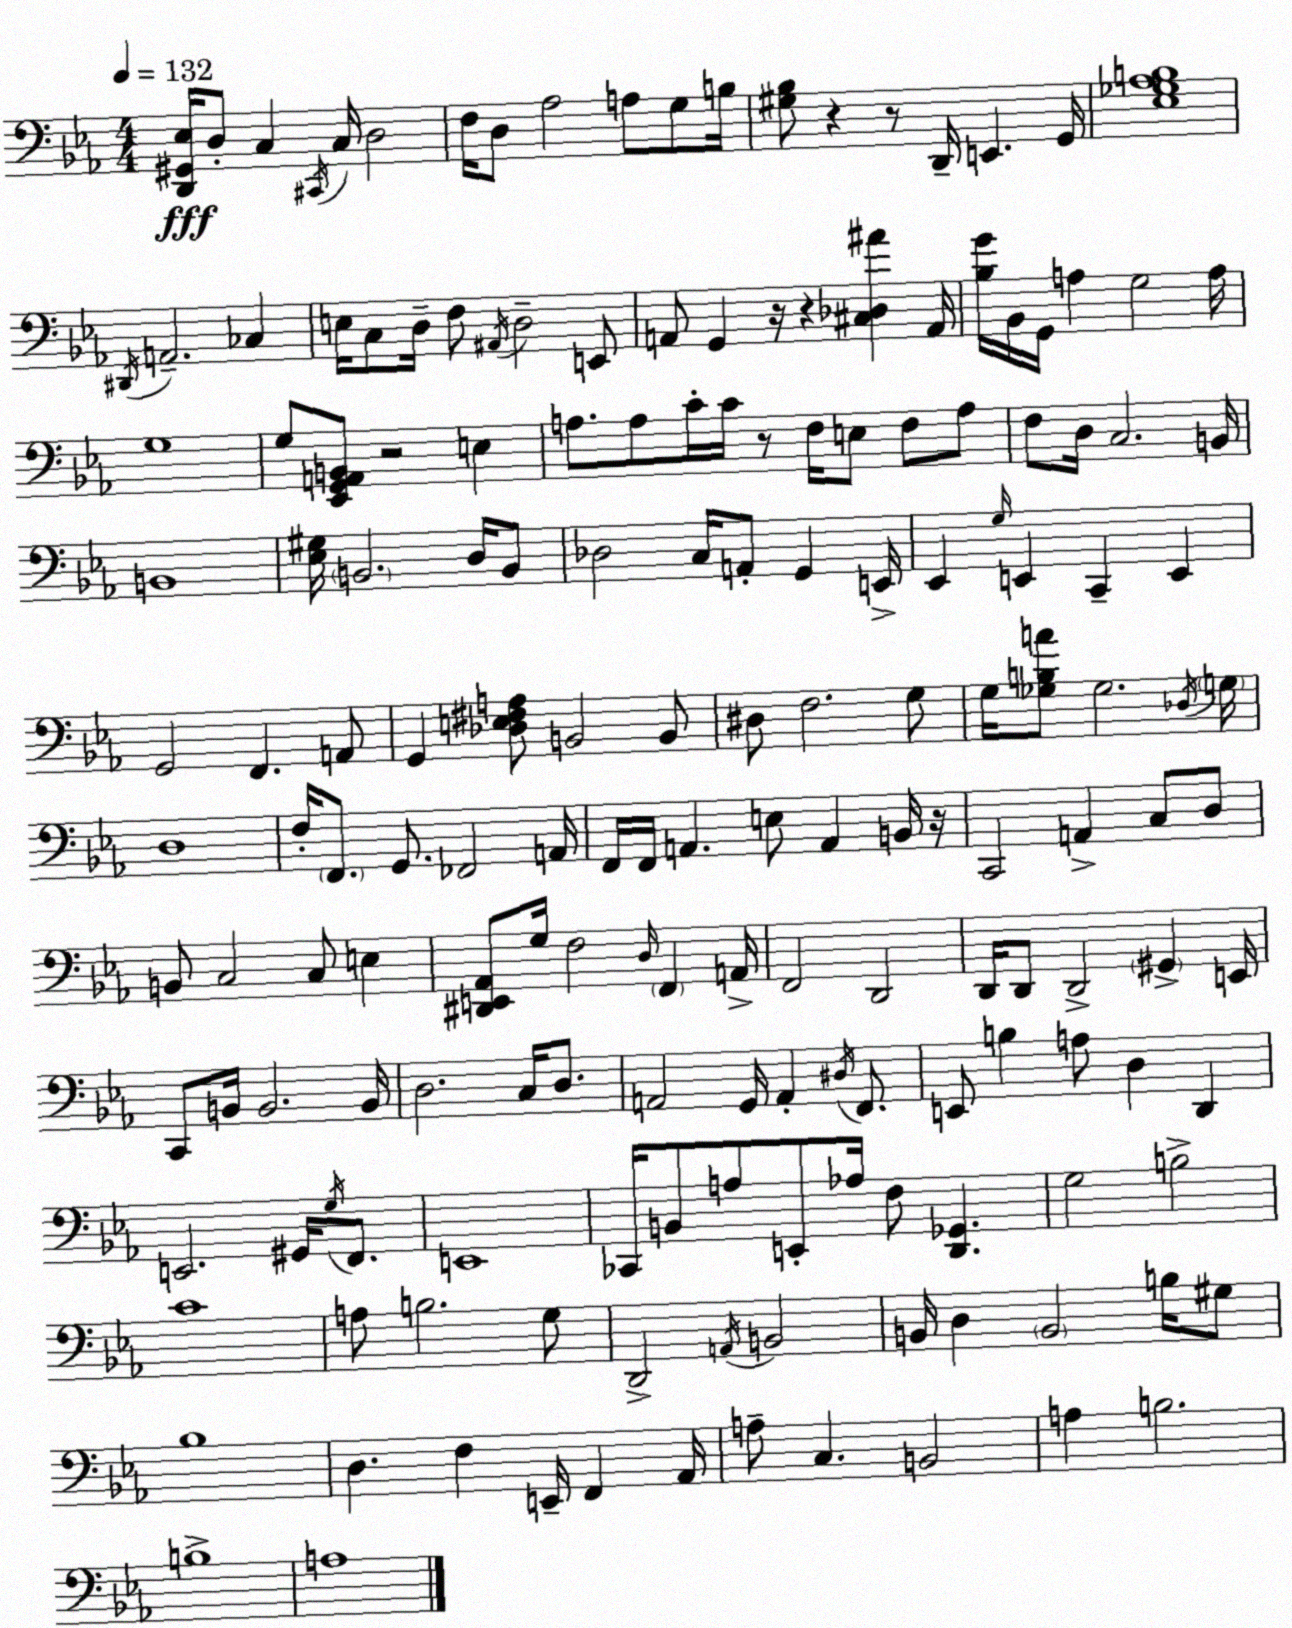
X:1
T:
M:4/4
L:1/8
Q:1/4=132
K:Eb clef=bass
!fff![D,,^G,,E,]/2 .D, C,2 {/^C,,/2} =C,/2 D,4 | F,/2 D, A,4 =A, G, =B,/2 | [^G,B,] z2 z !tenuto!D,,/2 =E,,3 =G,,/2 | [E,_G,A,=B,]8 |
{/^D,,/2} !tenuto!=A,,6 _C,2 | =E,/2 C, !tenuto!D,/2 F, {/^A,,/2} !tenuto!D,4 =E,, | =A,, G,,2 z/2 z2 [^C,_D,^A]2 =A,,/2 | [B,G]/2 B,,/2 G,,/2 =A,2 G,4 =A,/2 |
G,8 | G, [E,,G,,=A,,=B,,] z4 =E,2 | =A,3/2 =A, .C/2 C/2 z F,/2 =E, F, =A, | F, D,/2 C,6 =B,,/2 |
=B,,8 | [E,^G,]/2 =B,,6 D,/2 =B,, | _D,4 C,/2 .=A,, G,,2 !accent!=E,,/2 | E,,2 {G,/2} =E,,2 !tenuto!C,,2 =E,,2 |
G,,4 F,,3 =A,, | G,,2 [_D,=E,^F,=A,] =B,,4 =B,, | ^D, F,6 G, | G,/2 [_G,=B,=A] _G,6 {/_D,/2} =G,/2 |
D,8 | .F,/2 F,,3/2 G,,3/2 _F,,4 =A,,/2 | F,,/2 F,,/2 =A,,3 =E, =A,,2 =B,,/2 z/2 | C,,4 !accent!=A,,2 C, D, |
=B,, C,4 C, =E,2 | [^D,,=E,,A,,] G,/2 F,4 {=D,/2} F,,2 !accent!=A,,/2 | F,,4 D,,4 | D,,/2 D,, !accent!D,,4 !accent!^G,,2 =E,,/2 |
C,, =B,,/2 =B,,6 =B,,/2 | D,6 C,/2 D,3/2 | =A,,4 G,,/2 .=A,,2 {/^D,/2} F,,3/2 | =E,, =B,2 =A, D,2 D,,2 |
=E,,6 ^G,,/2 {/=G,/2} F,,3/2 | =E,,8 | _C,,/2 =B,, =A, .=E,, _A,/2 F, [D,,_G,,]3 | G,4 !accent!=B,4 |
C8 | =A, =B,6 G, | !accent!D,,4 {/=A,,/2} =B,,4 | =B,,/2 D,2 =B,,4 =B,/2 ^G, |
B,8 | D,3 F,2 !tenuto!=E,,/2 F,,2 A,,/2 | !tenuto!=A, C,3 =B,,4 | =A,2 =B,6 |
!accent!=B,8 | =A,8 |]